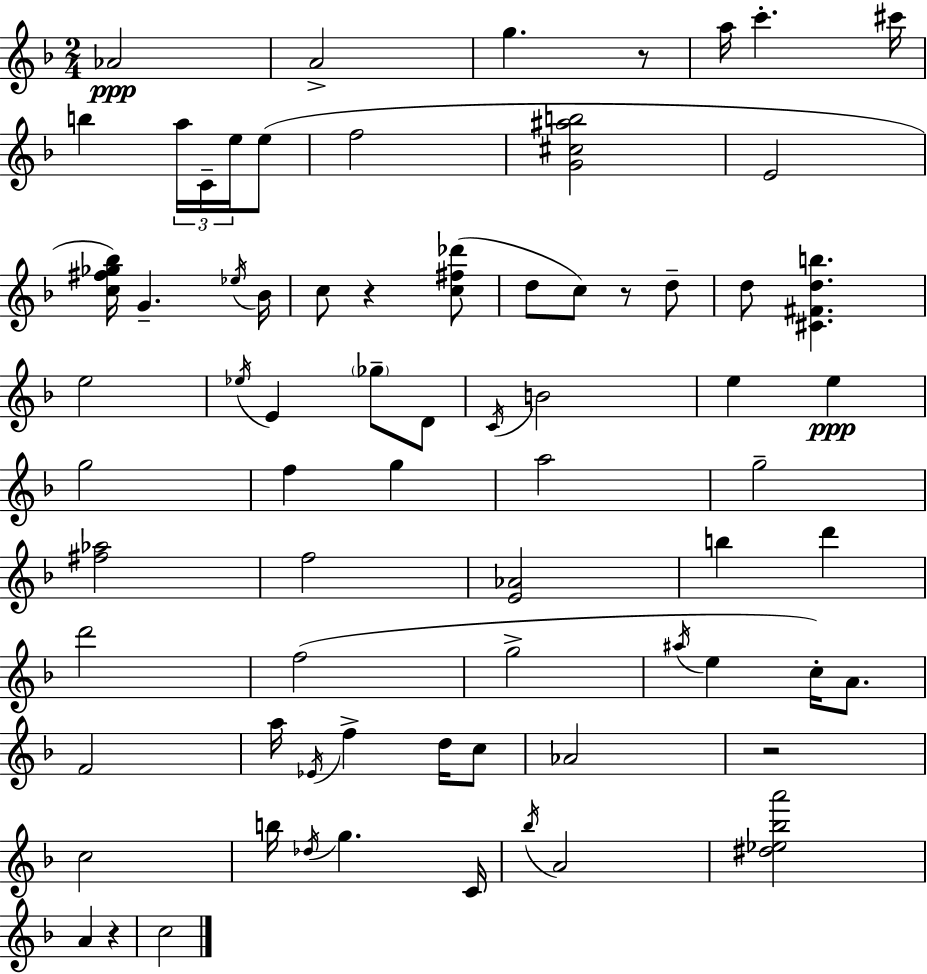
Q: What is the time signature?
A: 2/4